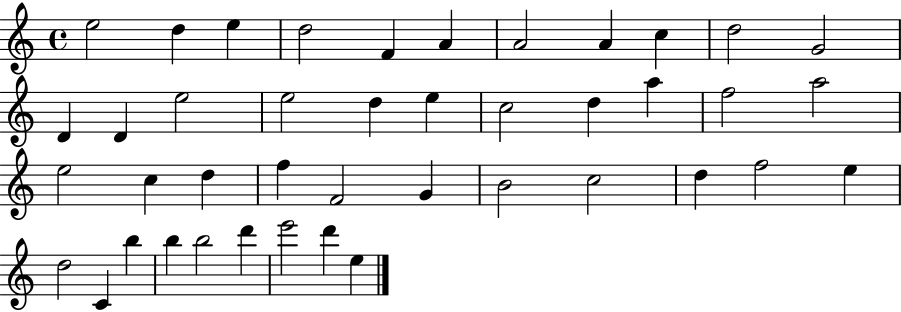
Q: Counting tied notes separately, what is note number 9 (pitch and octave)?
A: C5